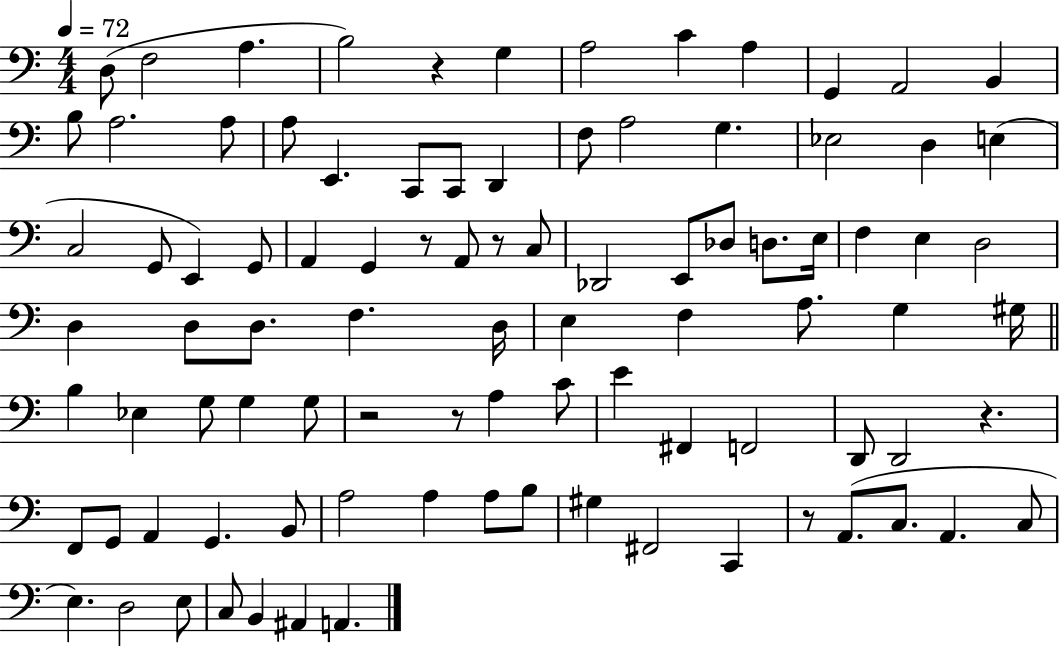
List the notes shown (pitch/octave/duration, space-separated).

D3/e F3/h A3/q. B3/h R/q G3/q A3/h C4/q A3/q G2/q A2/h B2/q B3/e A3/h. A3/e A3/e E2/q. C2/e C2/e D2/q F3/e A3/h G3/q. Eb3/h D3/q E3/q C3/h G2/e E2/q G2/e A2/q G2/q R/e A2/e R/e C3/e Db2/h E2/e Db3/e D3/e. E3/s F3/q E3/q D3/h D3/q D3/e D3/e. F3/q. D3/s E3/q F3/q A3/e. G3/q G#3/s B3/q Eb3/q G3/e G3/q G3/e R/h R/e A3/q C4/e E4/q F#2/q F2/h D2/e D2/h R/q. F2/e G2/e A2/q G2/q. B2/e A3/h A3/q A3/e B3/e G#3/q F#2/h C2/q R/e A2/e. C3/e. A2/q. C3/e E3/q. D3/h E3/e C3/e B2/q A#2/q A2/q.